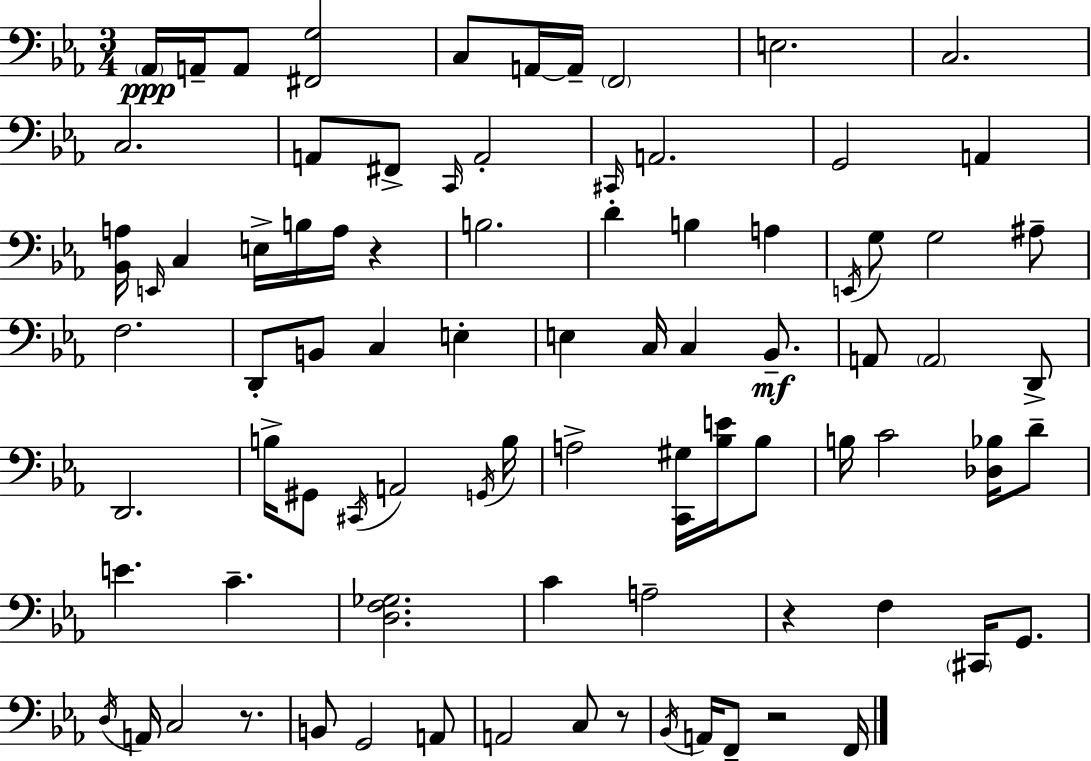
Ab2/s A2/s A2/e [F#2,G3]/h C3/e A2/s A2/s F2/h E3/h. C3/h. C3/h. A2/e F#2/e {C2/s} A2/h {C#2/s} A2/h. G2/h A2/q [Bb2,A3]/s {E2/s} C3/q E3/s B3/s A3/s R/q B3/h. D4/q B3/q A3/q {E2/s} G3/e G3/h A#3/e F3/h. D2/e B2/e C3/q E3/q E3/q C3/s C3/q Bb2/e. A2/e A2/h D2/e D2/h. B3/s G#2/e {C#2/s} A2/h {G2/s} B3/s A3/h [C2,G#3]/s [Bb3,E4]/s Bb3/e B3/s C4/h [Db3,Bb3]/s D4/e E4/q. C4/q. [D3,F3,Gb3]/h. C4/q A3/h R/q F3/q C#2/s G2/e. {D3/s} A2/s C3/h R/e. B2/e G2/h A2/e A2/h C3/e R/e {Bb2/s} A2/s F2/e R/h F2/s